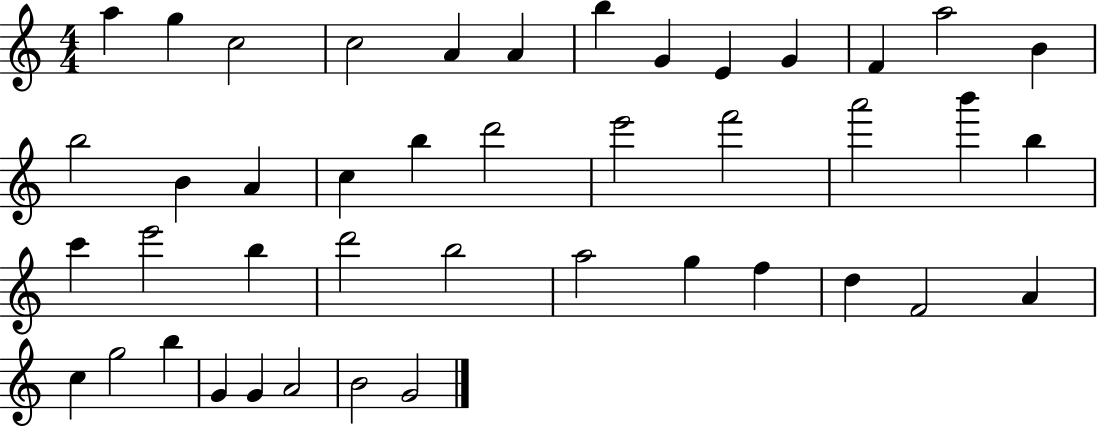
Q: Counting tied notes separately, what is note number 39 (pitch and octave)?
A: G4